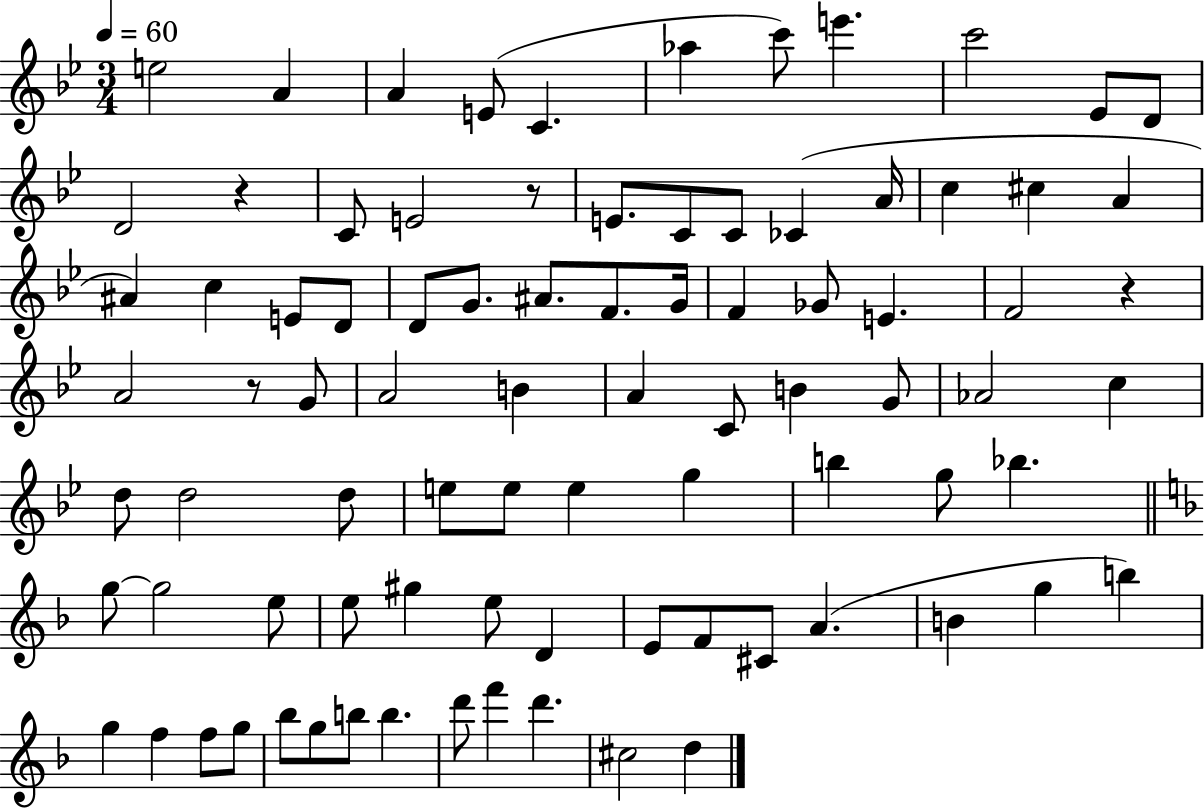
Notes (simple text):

E5/h A4/q A4/q E4/e C4/q. Ab5/q C6/e E6/q. C6/h Eb4/e D4/e D4/h R/q C4/e E4/h R/e E4/e. C4/e C4/e Cb4/q A4/s C5/q C#5/q A4/q A#4/q C5/q E4/e D4/e D4/e G4/e. A#4/e. F4/e. G4/s F4/q Gb4/e E4/q. F4/h R/q A4/h R/e G4/e A4/h B4/q A4/q C4/e B4/q G4/e Ab4/h C5/q D5/e D5/h D5/e E5/e E5/e E5/q G5/q B5/q G5/e Bb5/q. G5/e G5/h E5/e E5/e G#5/q E5/e D4/q E4/e F4/e C#4/e A4/q. B4/q G5/q B5/q G5/q F5/q F5/e G5/e Bb5/e G5/e B5/e B5/q. D6/e F6/q D6/q. C#5/h D5/q